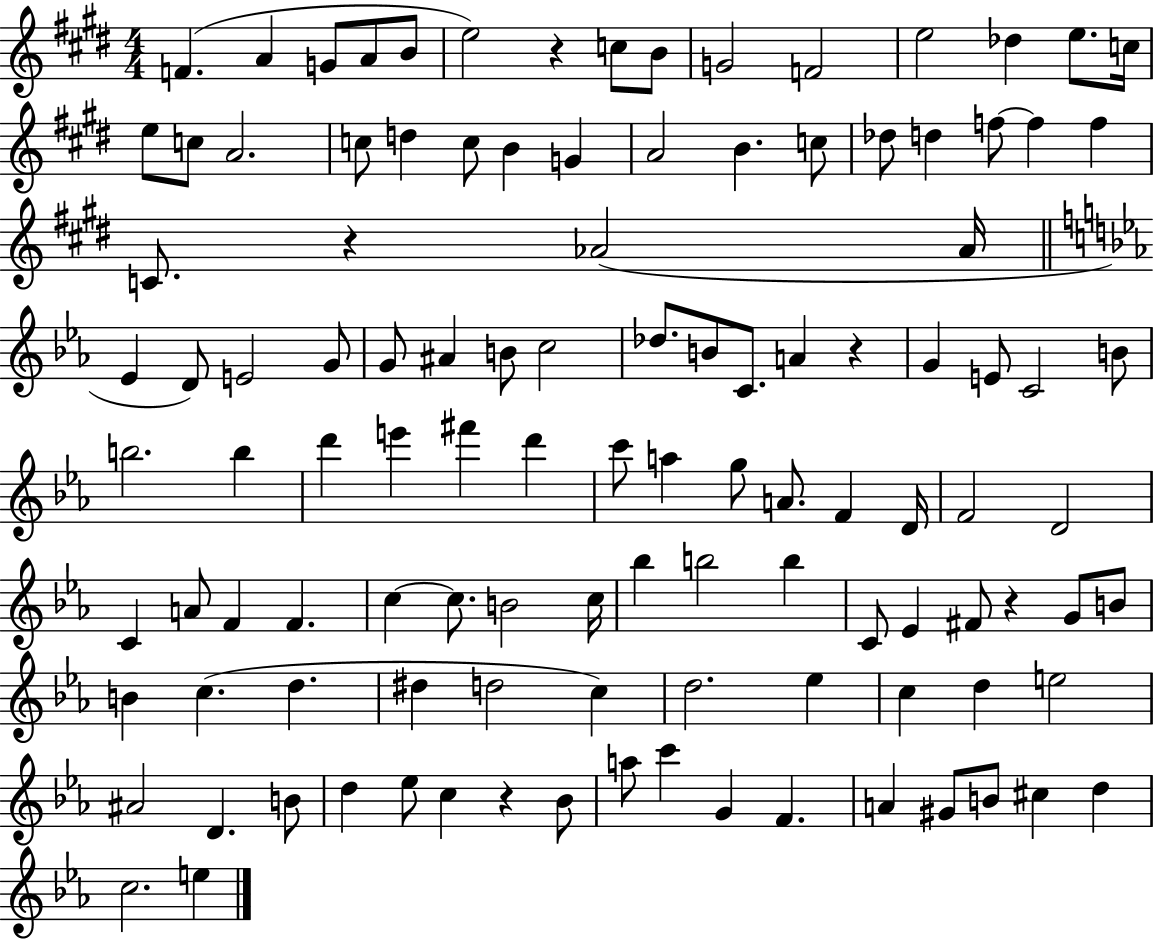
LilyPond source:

{
  \clef treble
  \numericTimeSignature
  \time 4/4
  \key e \major
  f'4.( a'4 g'8 a'8 b'8 | e''2) r4 c''8 b'8 | g'2 f'2 | e''2 des''4 e''8. c''16 | \break e''8 c''8 a'2. | c''8 d''4 c''8 b'4 g'4 | a'2 b'4. c''8 | des''8 d''4 f''8~ f''4 f''4 | \break c'8. r4 aes'2( aes'16 | \bar "||" \break \key ees \major ees'4 d'8) e'2 g'8 | g'8 ais'4 b'8 c''2 | des''8. b'8 c'8. a'4 r4 | g'4 e'8 c'2 b'8 | \break b''2. b''4 | d'''4 e'''4 fis'''4 d'''4 | c'''8 a''4 g''8 a'8. f'4 d'16 | f'2 d'2 | \break c'4 a'8 f'4 f'4. | c''4~ c''8. b'2 c''16 | bes''4 b''2 b''4 | c'8 ees'4 fis'8 r4 g'8 b'8 | \break b'4 c''4.( d''4. | dis''4 d''2 c''4) | d''2. ees''4 | c''4 d''4 e''2 | \break ais'2 d'4. b'8 | d''4 ees''8 c''4 r4 bes'8 | a''8 c'''4 g'4 f'4. | a'4 gis'8 b'8 cis''4 d''4 | \break c''2. e''4 | \bar "|."
}